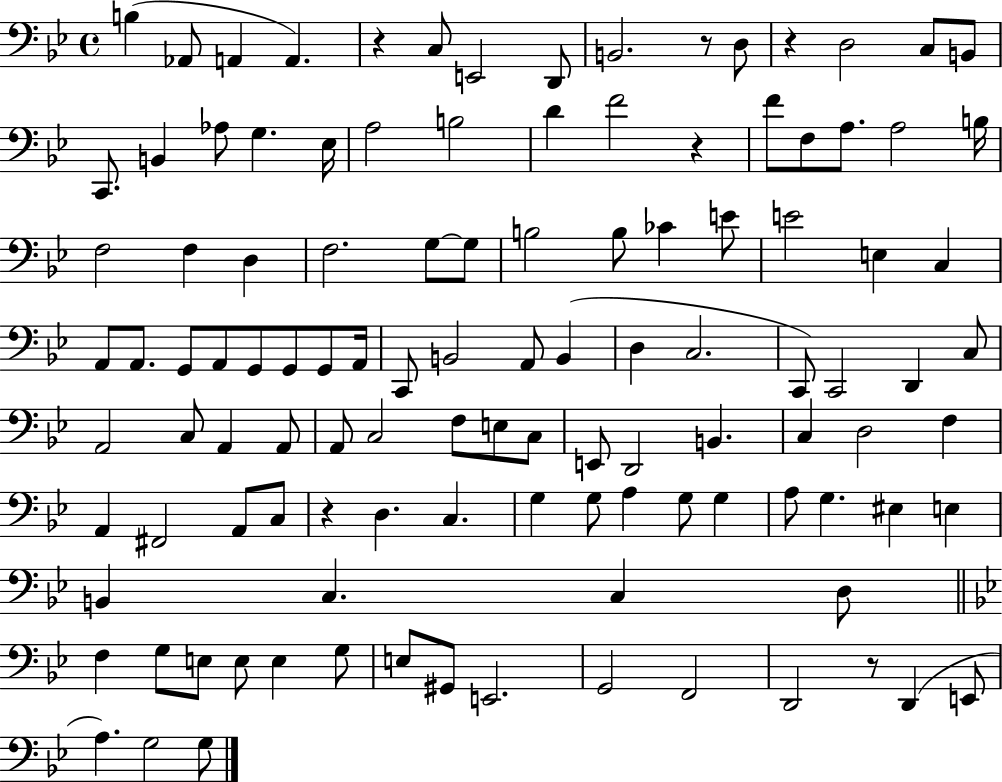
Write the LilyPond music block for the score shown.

{
  \clef bass
  \time 4/4
  \defaultTimeSignature
  \key bes \major
  b4( aes,8 a,4 a,4.) | r4 c8 e,2 d,8 | b,2. r8 d8 | r4 d2 c8 b,8 | \break c,8. b,4 aes8 g4. ees16 | a2 b2 | d'4 f'2 r4 | f'8 f8 a8. a2 b16 | \break f2 f4 d4 | f2. g8~ g8 | b2 b8 ces'4 e'8 | e'2 e4 c4 | \break a,8 a,8. g,8 a,8 g,8 g,8 g,8 a,16 | c,8 b,2 a,8 b,4( | d4 c2. | c,8) c,2 d,4 c8 | \break a,2 c8 a,4 a,8 | a,8 c2 f8 e8 c8 | e,8 d,2 b,4. | c4 d2 f4 | \break a,4 fis,2 a,8 c8 | r4 d4. c4. | g4 g8 a4 g8 g4 | a8 g4. eis4 e4 | \break b,4 c4. c4 d8 | \bar "||" \break \key g \minor f4 g8 e8 e8 e4 g8 | e8 gis,8 e,2. | g,2 f,2 | d,2 r8 d,4( e,8 | \break a4.) g2 g8 | \bar "|."
}